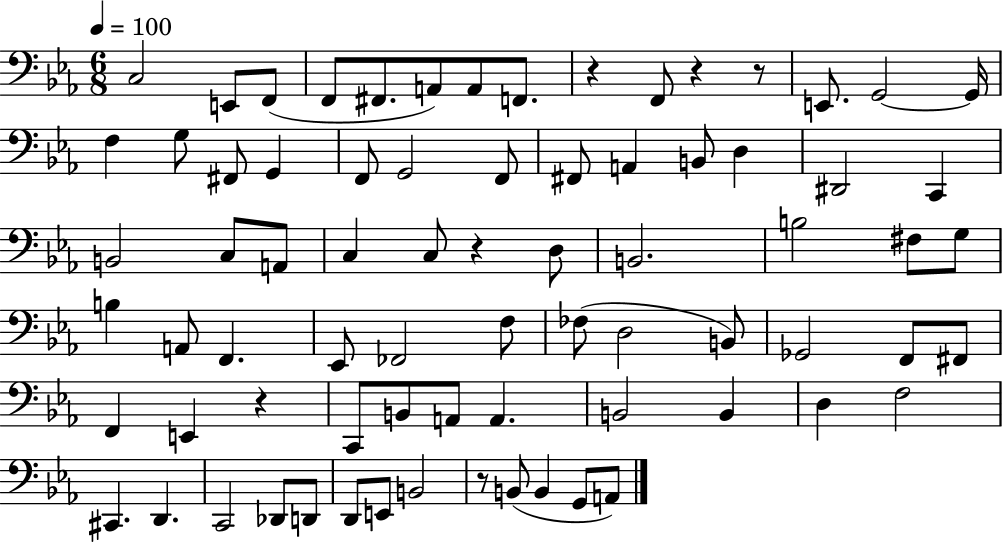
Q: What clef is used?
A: bass